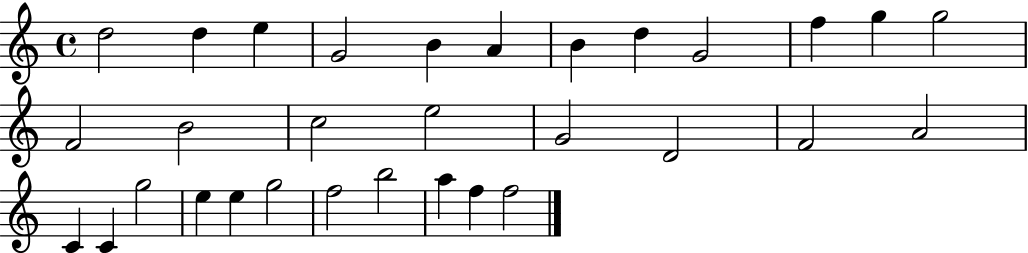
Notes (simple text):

D5/h D5/q E5/q G4/h B4/q A4/q B4/q D5/q G4/h F5/q G5/q G5/h F4/h B4/h C5/h E5/h G4/h D4/h F4/h A4/h C4/q C4/q G5/h E5/q E5/q G5/h F5/h B5/h A5/q F5/q F5/h